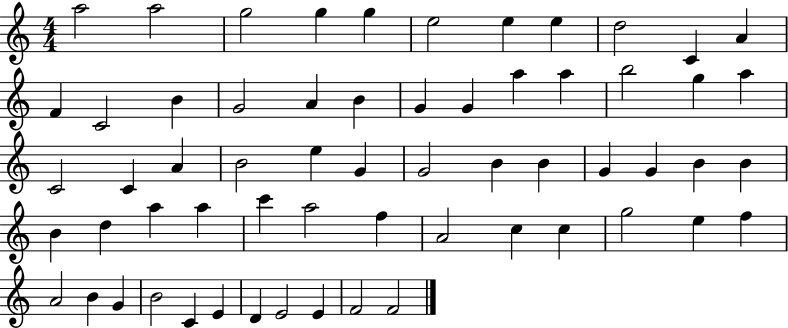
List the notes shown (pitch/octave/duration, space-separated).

A5/h A5/h G5/h G5/q G5/q E5/h E5/q E5/q D5/h C4/q A4/q F4/q C4/h B4/q G4/h A4/q B4/q G4/q G4/q A5/q A5/q B5/h G5/q A5/q C4/h C4/q A4/q B4/h E5/q G4/q G4/h B4/q B4/q G4/q G4/q B4/q B4/q B4/q D5/q A5/q A5/q C6/q A5/h F5/q A4/h C5/q C5/q G5/h E5/q F5/q A4/h B4/q G4/q B4/h C4/q E4/q D4/q E4/h E4/q F4/h F4/h